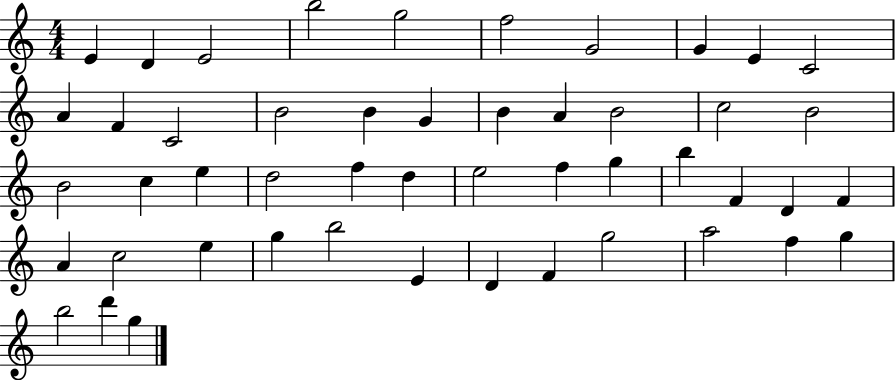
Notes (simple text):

E4/q D4/q E4/h B5/h G5/h F5/h G4/h G4/q E4/q C4/h A4/q F4/q C4/h B4/h B4/q G4/q B4/q A4/q B4/h C5/h B4/h B4/h C5/q E5/q D5/h F5/q D5/q E5/h F5/q G5/q B5/q F4/q D4/q F4/q A4/q C5/h E5/q G5/q B5/h E4/q D4/q F4/q G5/h A5/h F5/q G5/q B5/h D6/q G5/q